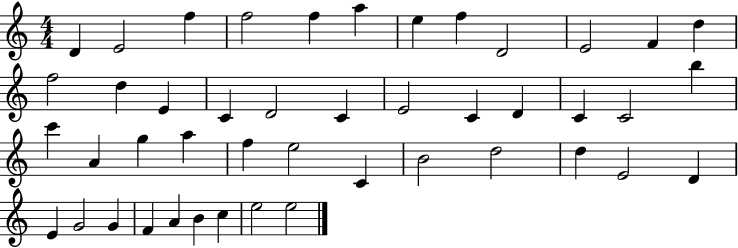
X:1
T:
M:4/4
L:1/8
K:C
D2 E4 f2 | f4 f2 a2 | e2 f2 D4 | E4 F2 d2 |
f4 d2 E2 | C2 D4 C2 | E4 C2 D2 | C2 C4 b2 |
c'2 A2 g2 a2 | f2 e4 C2 | B4 d4 | d2 E4 D2 |
E2 G4 G2 | F2 A2 B2 c2 | e4 e4 |]